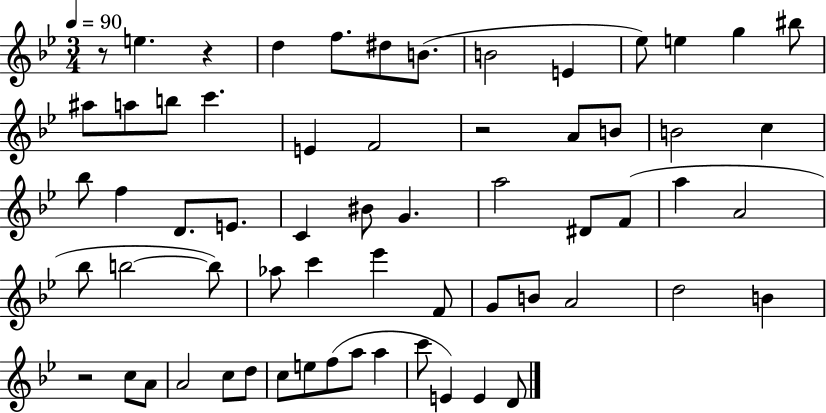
X:1
T:
M:3/4
L:1/8
Q:1/4=90
K:Bb
z =e3 z2 | d2 f3/2 ^d (=B3/2 | =B4 =E2 | e) =e2 g2 ^b |
^a =a =b c'3 | =E2 F4 | z4 A =B | =B4 c2 |
b f2 D3/2 =E3/2 | C2 ^B G3 | a4 ^D (F | a2 A4 |
b =b4- =b) | _a c'2 e'2 F | G =B A4 | d4 =B2 |
z4 c A | A4 c d | c =e (f a a2 | c' =E2) =E2 D |]